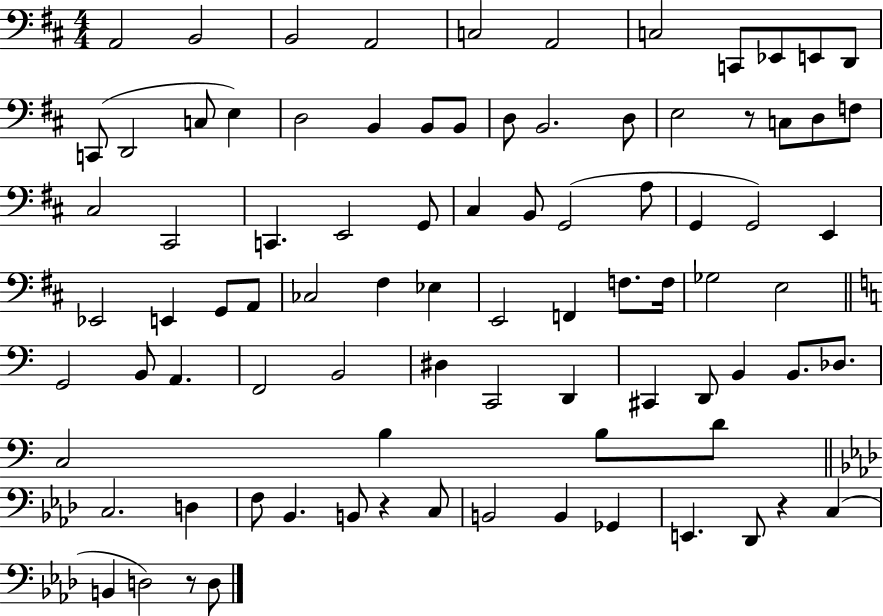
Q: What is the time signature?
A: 4/4